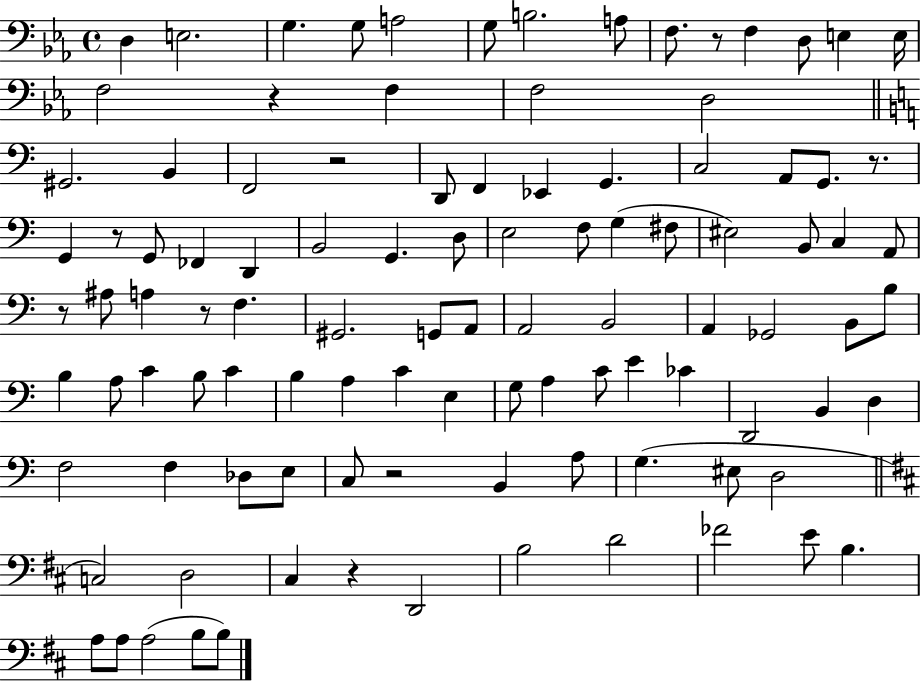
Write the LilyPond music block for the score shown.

{
  \clef bass
  \time 4/4
  \defaultTimeSignature
  \key ees \major
  d4 e2. | g4. g8 a2 | g8 b2. a8 | f8. r8 f4 d8 e4 e16 | \break f2 r4 f4 | f2 d2 | \bar "||" \break \key c \major gis,2. b,4 | f,2 r2 | d,8 f,4 ees,4 g,4. | c2 a,8 g,8. r8. | \break g,4 r8 g,8 fes,4 d,4 | b,2 g,4. d8 | e2 f8 g4( fis8 | eis2) b,8 c4 a,8 | \break r8 ais8 a4 r8 f4. | gis,2. g,8 a,8 | a,2 b,2 | a,4 ges,2 b,8 b8 | \break b4 a8 c'4 b8 c'4 | b4 a4 c'4 e4 | g8 a4 c'8 e'4 ces'4 | d,2 b,4 d4 | \break f2 f4 des8 e8 | c8 r2 b,4 a8 | g4.( eis8 d2 | \bar "||" \break \key b \minor c2) d2 | cis4 r4 d,2 | b2 d'2 | fes'2 e'8 b4. | \break a8 a8 a2( b8 b8) | \bar "|."
}